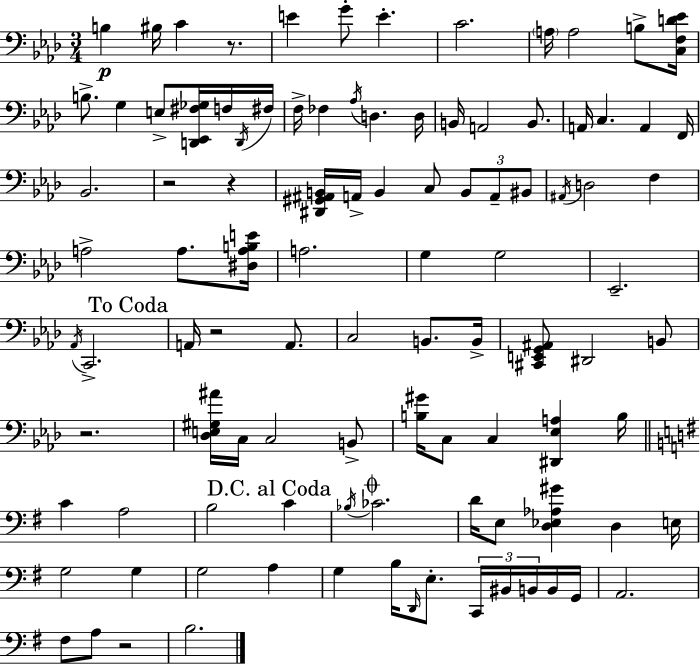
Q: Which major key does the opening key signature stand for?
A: Ab major